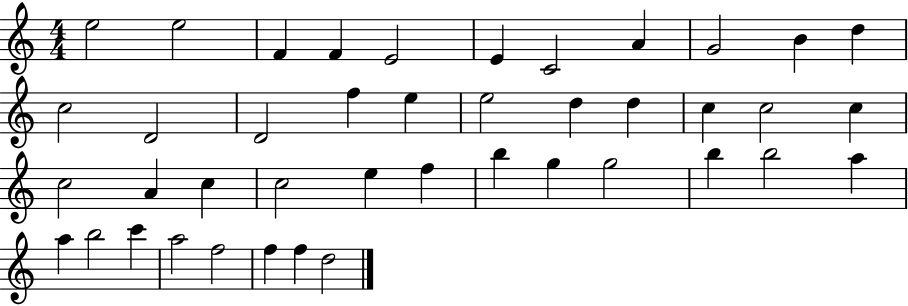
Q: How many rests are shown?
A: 0